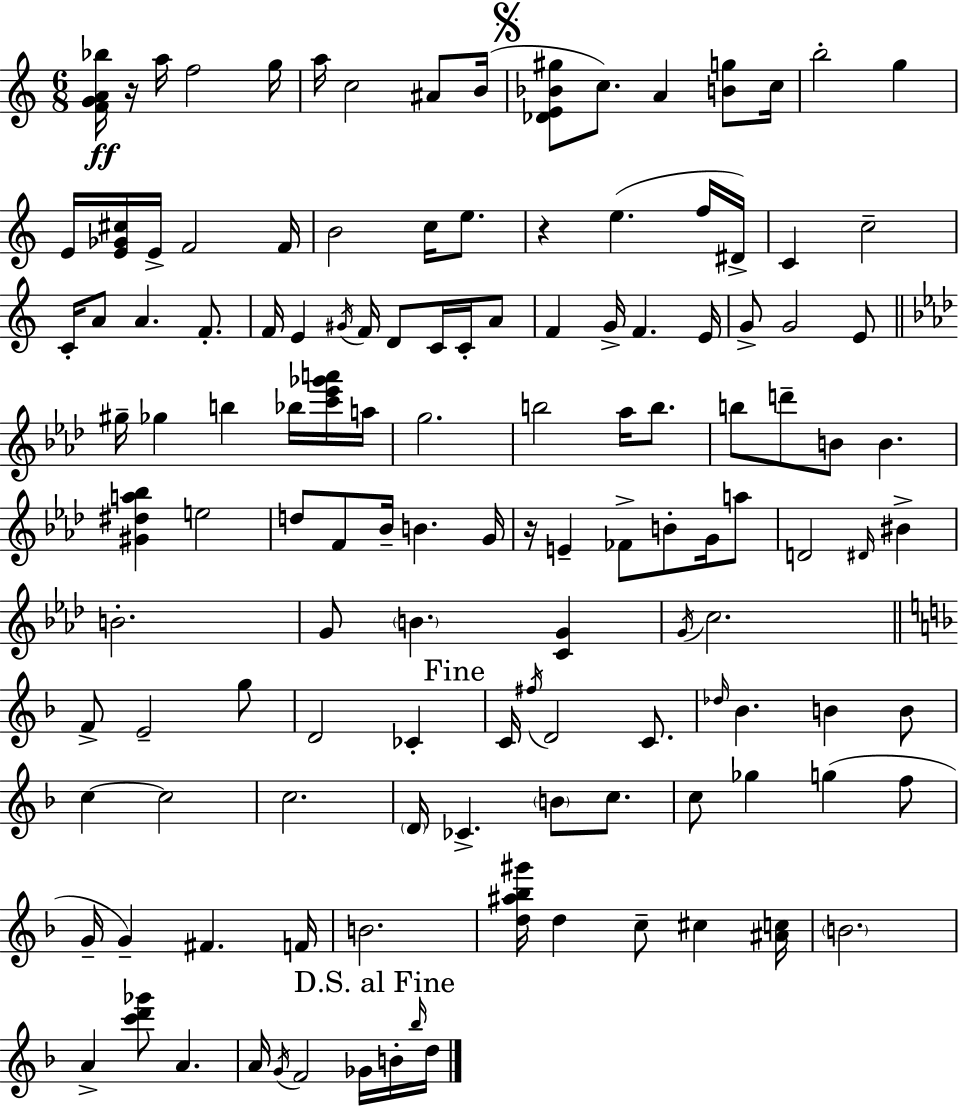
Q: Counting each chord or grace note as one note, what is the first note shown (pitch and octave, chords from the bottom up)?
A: [F4,G4,A4,Bb5]